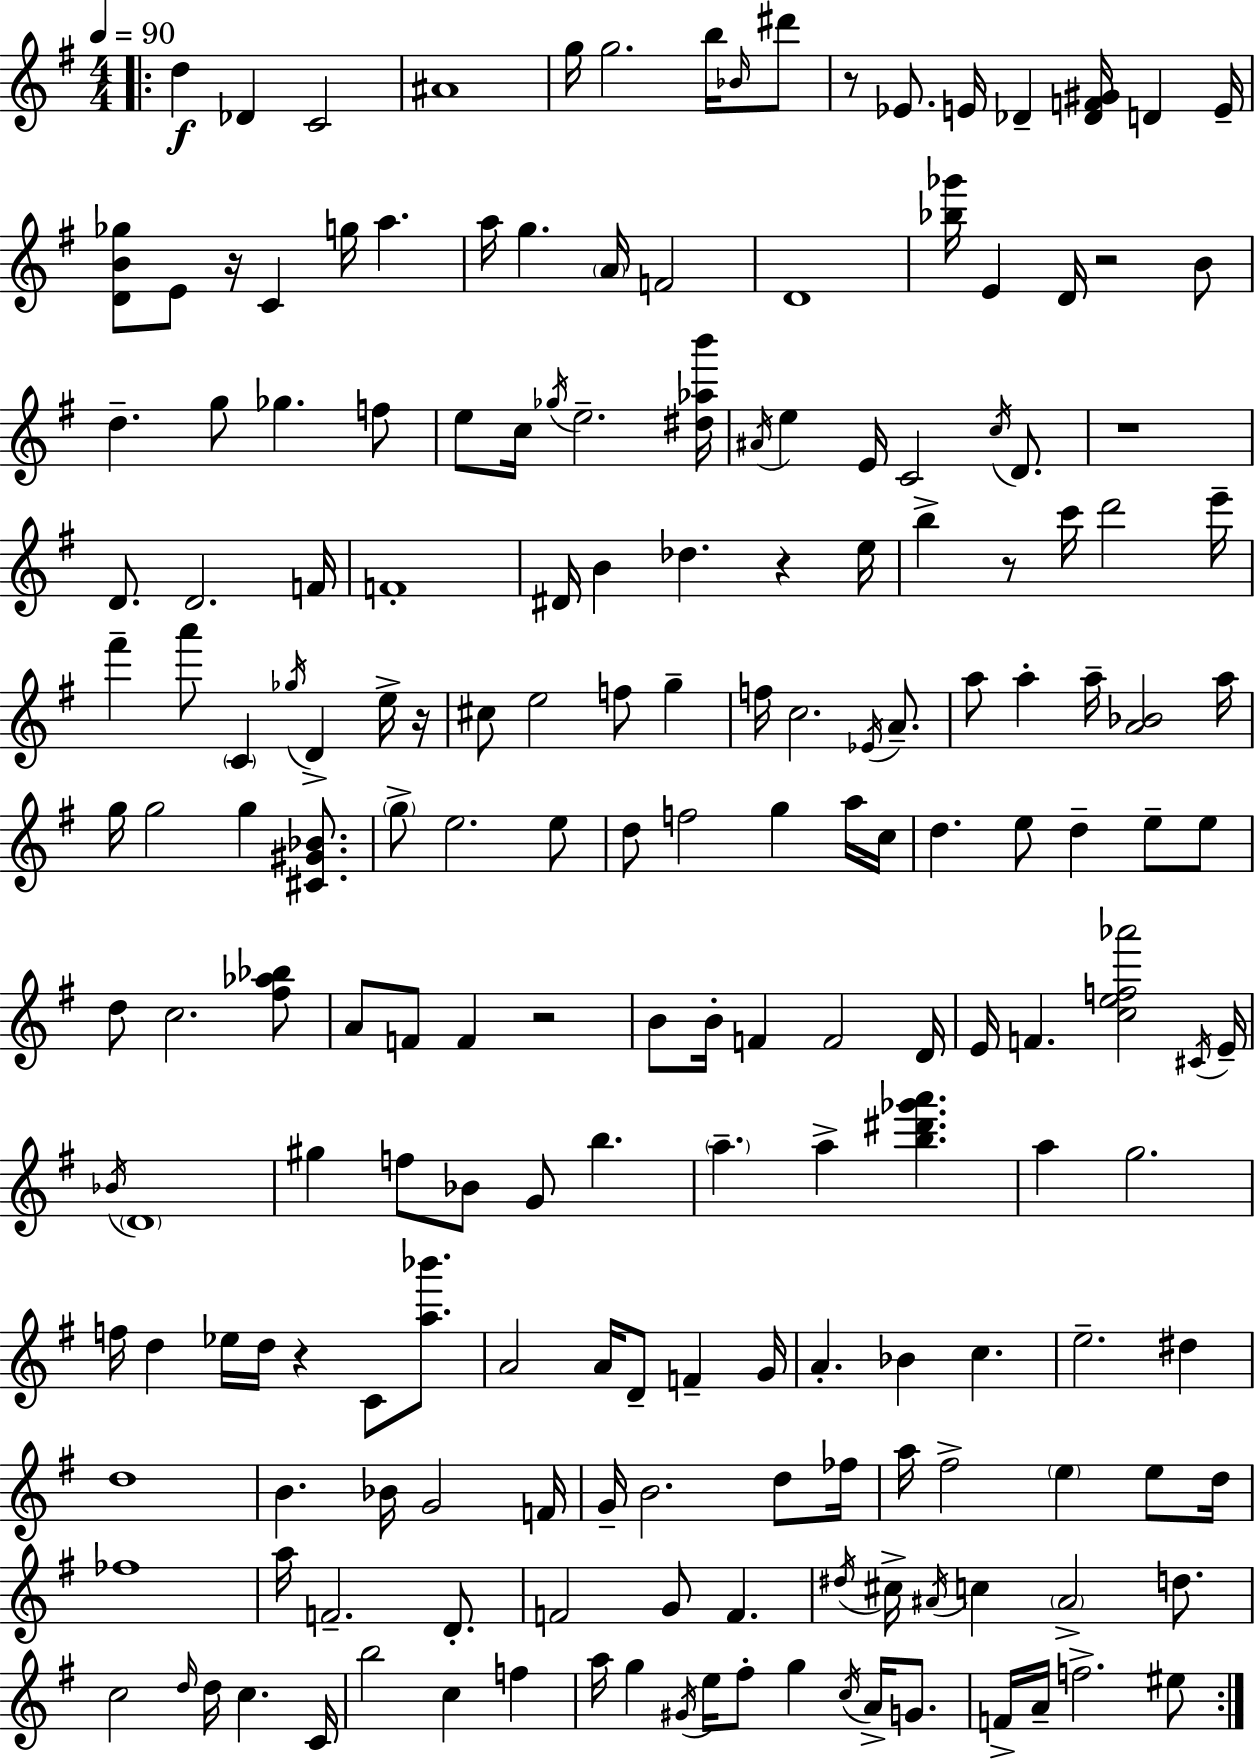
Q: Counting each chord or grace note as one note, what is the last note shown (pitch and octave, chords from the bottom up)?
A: E#5